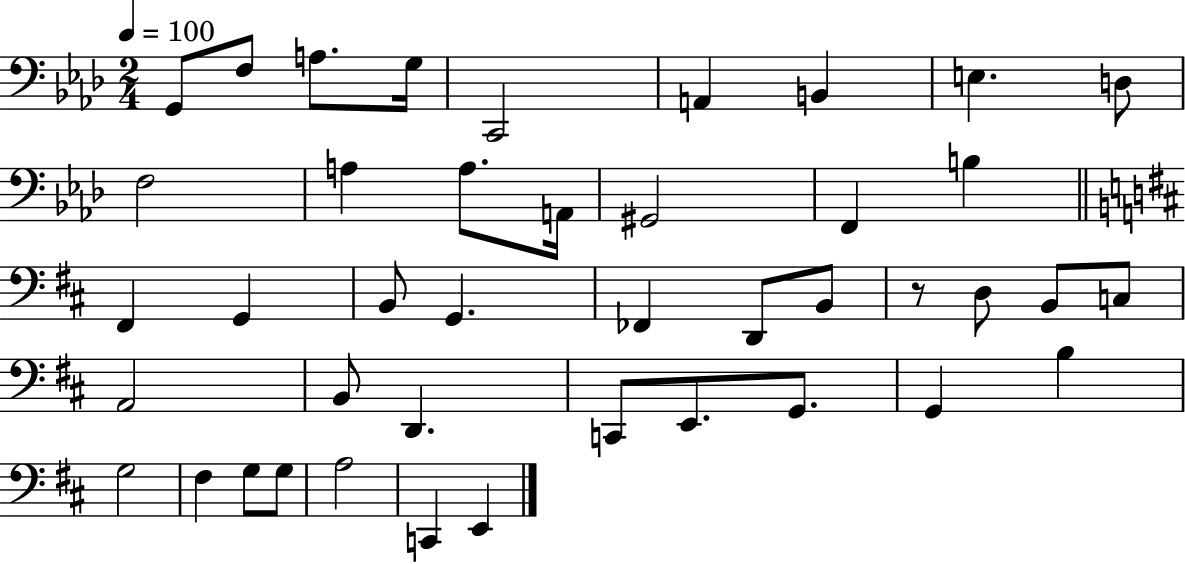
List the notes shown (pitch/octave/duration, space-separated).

G2/e F3/e A3/e. G3/s C2/h A2/q B2/q E3/q. D3/e F3/h A3/q A3/e. A2/s G#2/h F2/q B3/q F#2/q G2/q B2/e G2/q. Fb2/q D2/e B2/e R/e D3/e B2/e C3/e A2/h B2/e D2/q. C2/e E2/e. G2/e. G2/q B3/q G3/h F#3/q G3/e G3/e A3/h C2/q E2/q